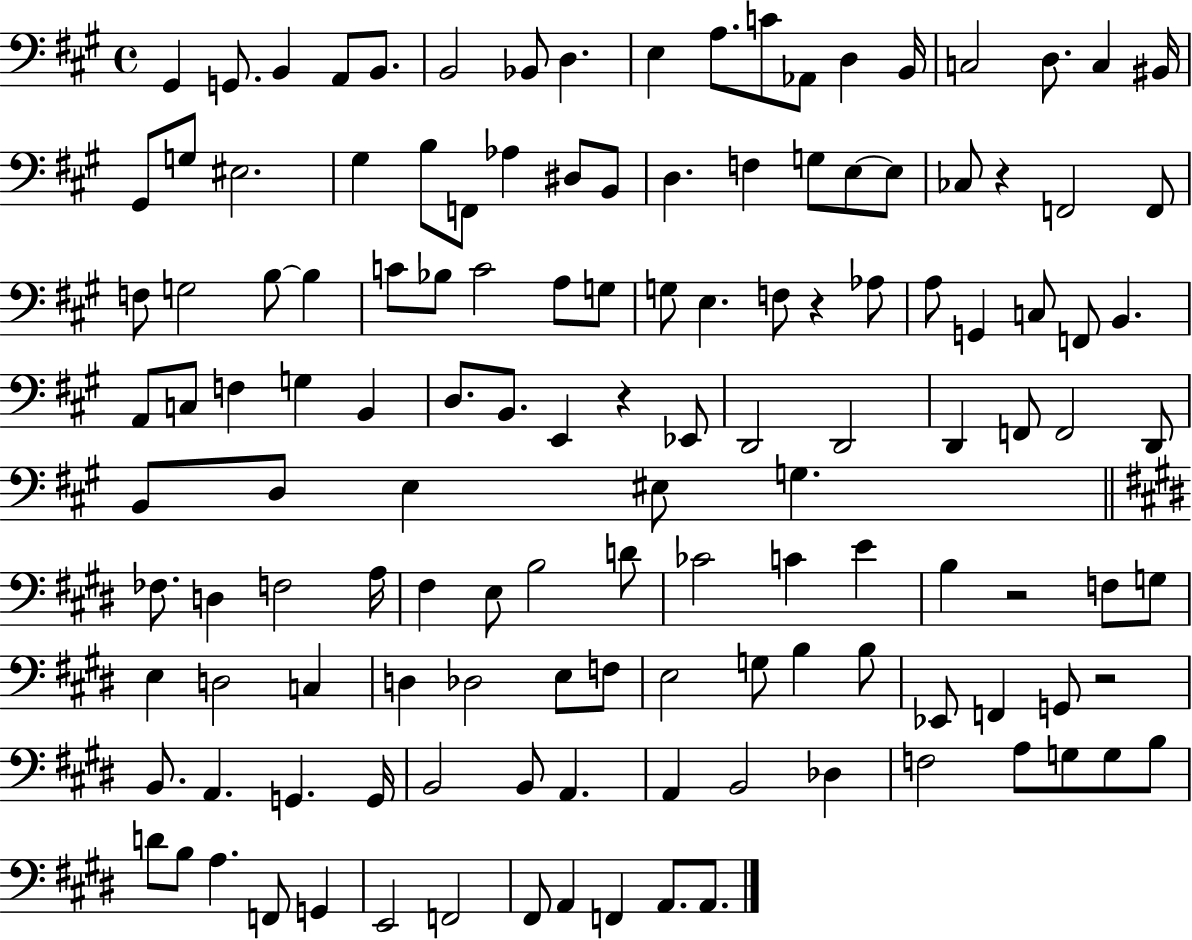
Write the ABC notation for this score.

X:1
T:
M:C
L:1/8
K:A clef=bass
G,,2 =G,,3/2 B,,2 A,, B,,3/2 | B,,4 _B,, D,3 | E,2 A,3/2 =C _A,, D,2 B,,/2 | =C,4 D,3/2 =C,2 ^B,,/2 |
G,, =G, ^E,6 | G,2 B, =F,, _A,2 ^D, B,, | D,3 =F,2 =G, E,- E, | _C, z2 =F,,4 =F,, |
=F, =G,4 B,- B,2 | =C _B, =C4 A, =G, | =G, E,3 =F, z2 _A, | A, =G,,2 =C, =F,, B,,3 |
A,, =C, =F,2 =G,2 B,,2 | D,3/2 B,,3/2 E,,2 z2 _E,, | D,,4 D,,4 | D,,2 =F,, =F,,4 D,, |
B,, D, E,2 ^E, =G,3 ||
K:E clef=bass
_F,3/2 =D,2 =F,4 A,/2 | F,2 E, B,4 =D | _C4 =C2 E2 | B,2 z4 =F, =G, |
E,2 =D,4 =C,2 | =D,2 _D,4 E, =F, | E,4 =G, B,2 B, | _E,, =F,,2 =G,, z4 |
B,,3/2 A,,3 =G,,3 =G,,/2 | B,,4 B,, A,,3 | A,,2 B,,4 _D,2 | =F,4 A, =G, =G, B, |
=D B, A,3 =F,, =G,,2 | E,,4 =F,,4 | F,, A,,2 =F,,2 A,,3/2 A,,3/2 |]